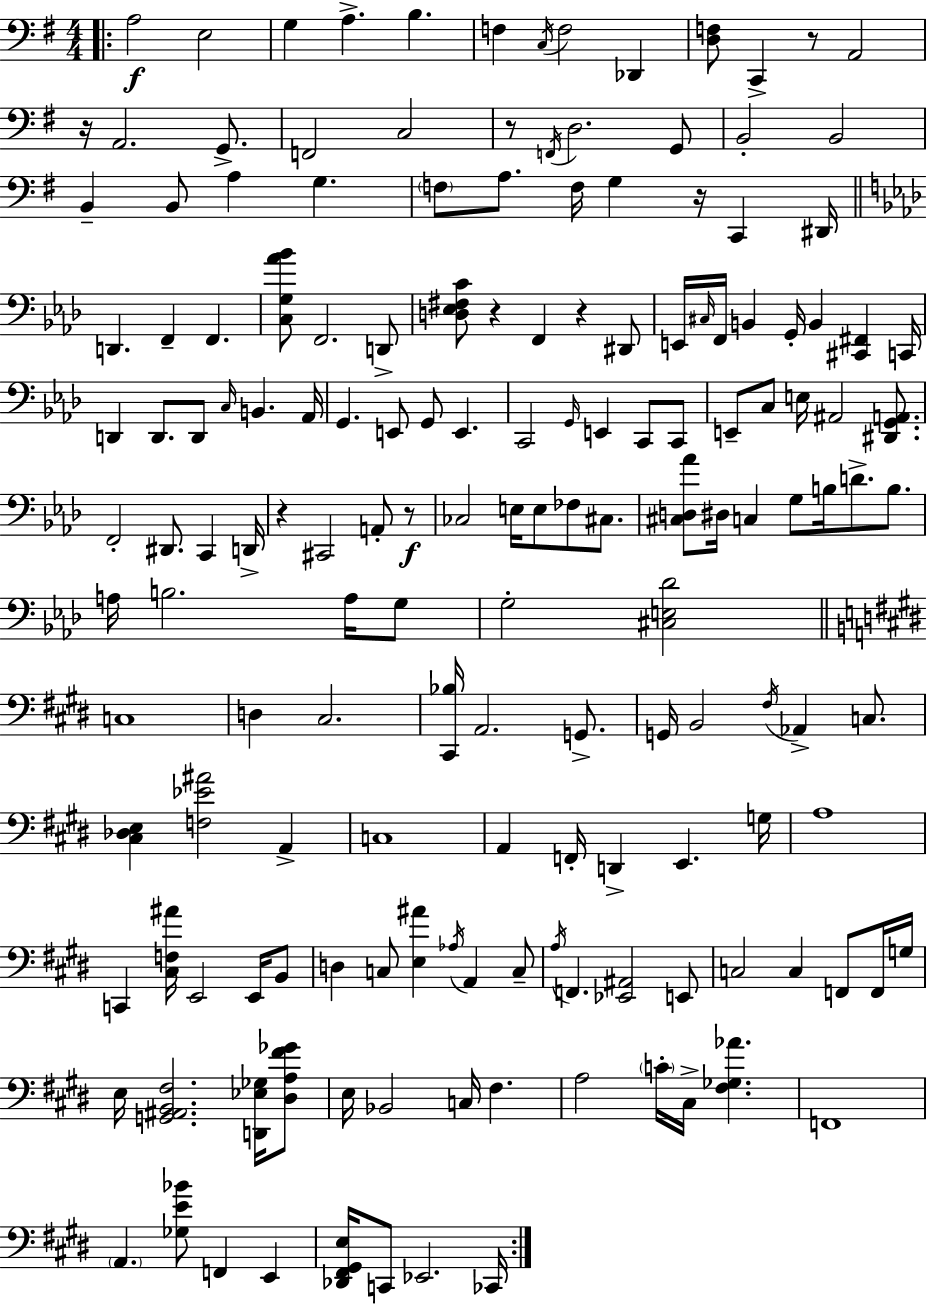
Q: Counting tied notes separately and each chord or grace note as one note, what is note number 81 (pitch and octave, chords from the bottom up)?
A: D#3